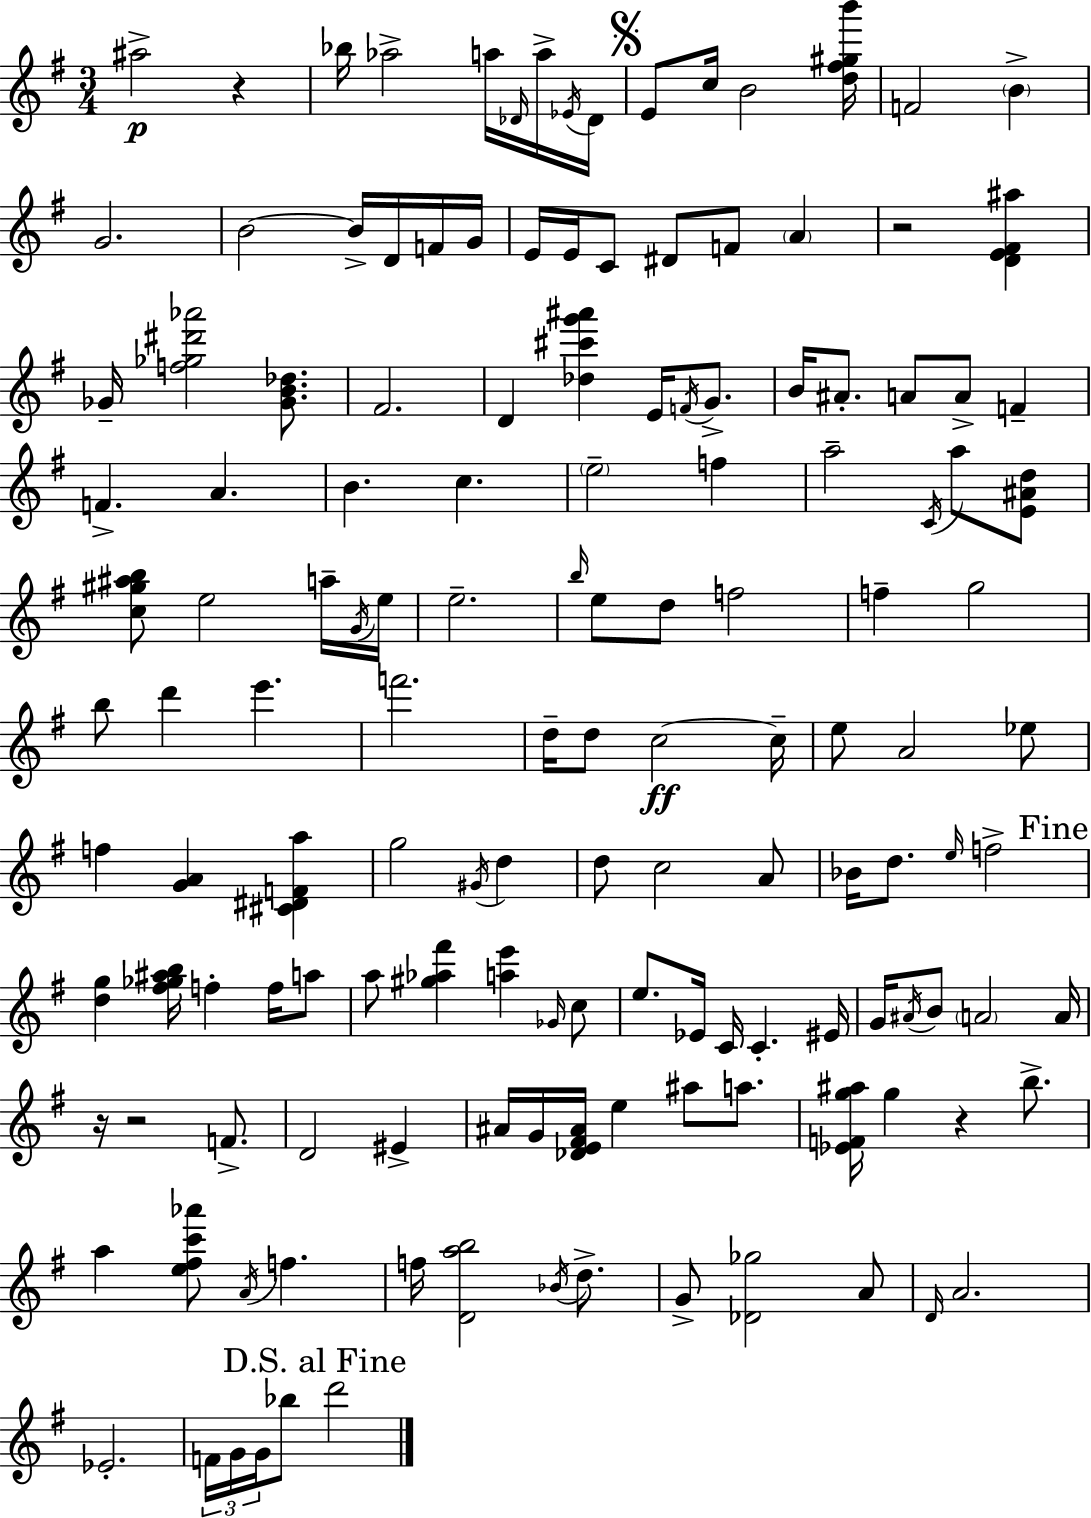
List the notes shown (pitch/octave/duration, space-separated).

A#5/h R/q Bb5/s Ab5/h A5/s {Db4/s} A5/s {Eb4/s} Db4/s E4/e C5/s B4/h [D5,F#5,G#5,B6]/s F4/h B4/q G4/h. B4/h B4/s D4/s F4/s G4/s E4/s E4/s C4/e D#4/e F4/e A4/q R/h [D4,E4,F#4,A#5]/q Gb4/s [F5,Gb5,D#6,Ab6]/h [Gb4,B4,Db5]/e. F#4/h. D4/q [Db5,C#6,G6,A#6]/q E4/s {F4/s} G4/e. B4/s A#4/e. A4/e A4/e F4/q F4/q. A4/q. B4/q. C5/q. E5/h F5/q A5/h {C4/s} A5/e [E4,A#4,D5]/e [C5,G#5,A#5,B5]/e E5/h A5/s {G4/s} E5/s E5/h. {B5/s} E5/e D5/e F5/h F5/q G5/h B5/e D6/q E6/q. F6/h. D5/s D5/e C5/h C5/s E5/e A4/h Eb5/e F5/q [G4,A4]/q [C#4,D#4,F4,A5]/q G5/h {G#4/s} D5/q D5/e C5/h A4/e Bb4/s D5/e. {E5/s} F5/h [D5,G5]/q [F#5,Gb5,A#5,B5]/s F5/q F5/s A5/e A5/e [G#5,Ab5,F#6]/q [A5,E6]/q {Gb4/s} C5/e E5/e. Eb4/s C4/s C4/q. E#4/s G4/s {A#4/s} B4/e A4/h A4/s R/s R/h F4/e. D4/h E#4/q A#4/s G4/s [Db4,E4,F#4,A#4]/s E5/q A#5/e A5/e. [Eb4,F4,G5,A#5]/s G5/q R/q B5/e. A5/q [E5,F#5,C6,Ab6]/e {A4/s} F5/q. F5/s [D4,A5,B5]/h {Bb4/s} D5/e. G4/e [Db4,Gb5]/h A4/e {D4/s} A4/h. Eb4/h. 3(F4/s G4/s G4/s) Bb5/e D6/h